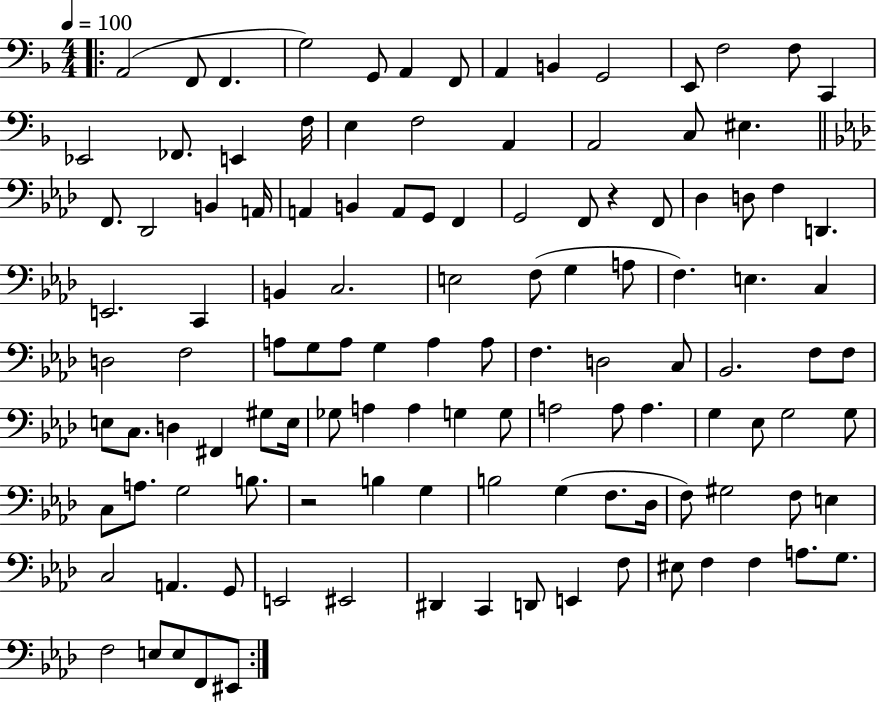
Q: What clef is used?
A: bass